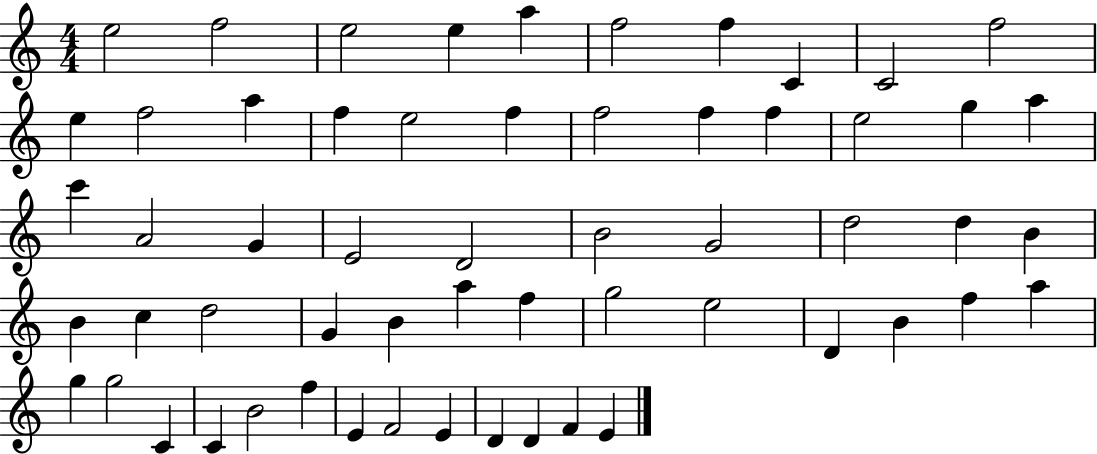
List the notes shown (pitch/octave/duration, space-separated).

E5/h F5/h E5/h E5/q A5/q F5/h F5/q C4/q C4/h F5/h E5/q F5/h A5/q F5/q E5/h F5/q F5/h F5/q F5/q E5/h G5/q A5/q C6/q A4/h G4/q E4/h D4/h B4/h G4/h D5/h D5/q B4/q B4/q C5/q D5/h G4/q B4/q A5/q F5/q G5/h E5/h D4/q B4/q F5/q A5/q G5/q G5/h C4/q C4/q B4/h F5/q E4/q F4/h E4/q D4/q D4/q F4/q E4/q